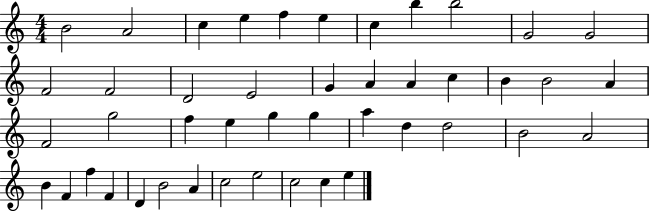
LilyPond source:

{
  \clef treble
  \numericTimeSignature
  \time 4/4
  \key c \major
  b'2 a'2 | c''4 e''4 f''4 e''4 | c''4 b''4 b''2 | g'2 g'2 | \break f'2 f'2 | d'2 e'2 | g'4 a'4 a'4 c''4 | b'4 b'2 a'4 | \break f'2 g''2 | f''4 e''4 g''4 g''4 | a''4 d''4 d''2 | b'2 a'2 | \break b'4 f'4 f''4 f'4 | d'4 b'2 a'4 | c''2 e''2 | c''2 c''4 e''4 | \break \bar "|."
}